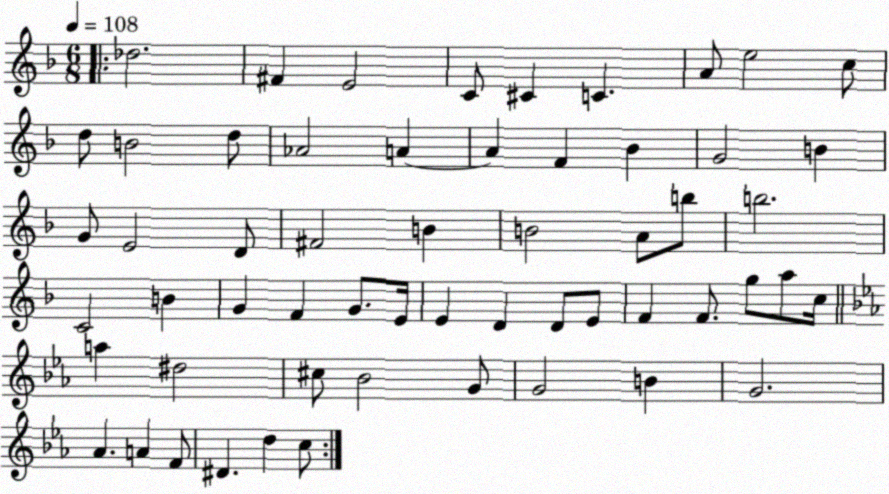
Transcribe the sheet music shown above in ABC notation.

X:1
T:
M:6/8
L:1/8
Q:1/4=108
K:F
|: _d6 | ^F2 E4 | C ^C2 =C3 | A e4 c |
d =B4 d | _A4 =A2- | A2 F2 B2 | G4 =B2 |
G E4 D | ^F4 =B2 | =B4 A =b | =b6 |
C4 =B2 | G2 F2 G3/2 E/2 | E2 D2 D E | F2 F3/2 g a c/2 ||
K:Eb
=a2 ^d4 | ^c B4 G | G4 =B2 | G6 |
A3 =A2 F | ^D3 =d2 c :|